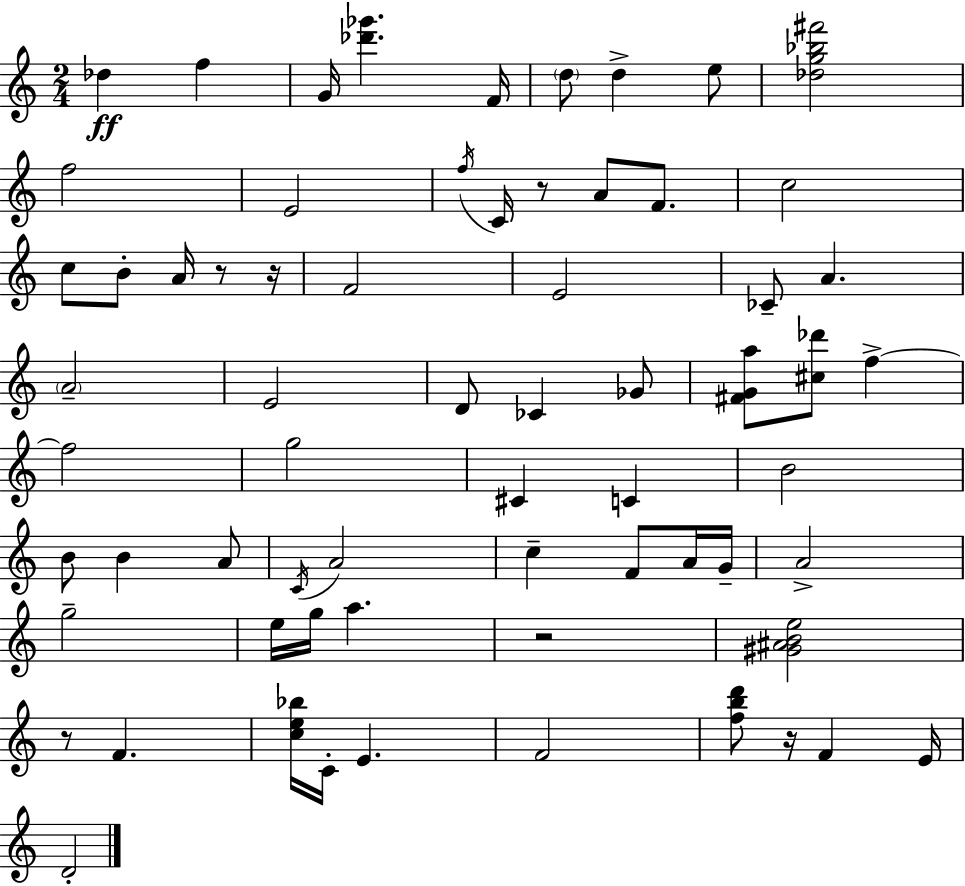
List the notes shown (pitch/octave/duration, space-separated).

Db5/q F5/q G4/s [Db6,Gb6]/q. F4/s D5/e D5/q E5/e [Db5,G5,Bb5,F#6]/h F5/h E4/h {F5/s} C4/s R/e A4/e F4/e. C5/h C5/e B4/e A4/s R/e R/s F4/h E4/h Cb4/e A4/q. A4/h E4/h D4/e Cb4/q Gb4/e [F#4,G4,A5]/e [C#5,Db6]/e F5/q F5/h G5/h C#4/q C4/q B4/h B4/e B4/q A4/e {C4/s} A4/h C5/q F4/e A4/s G4/s A4/h G5/h E5/s G5/s A5/q. R/h [G#4,A#4,B4,E5]/h R/e F4/q. [C5,E5,Bb5]/s C4/s E4/q. F4/h [F5,B5,D6]/e R/s F4/q E4/s D4/h